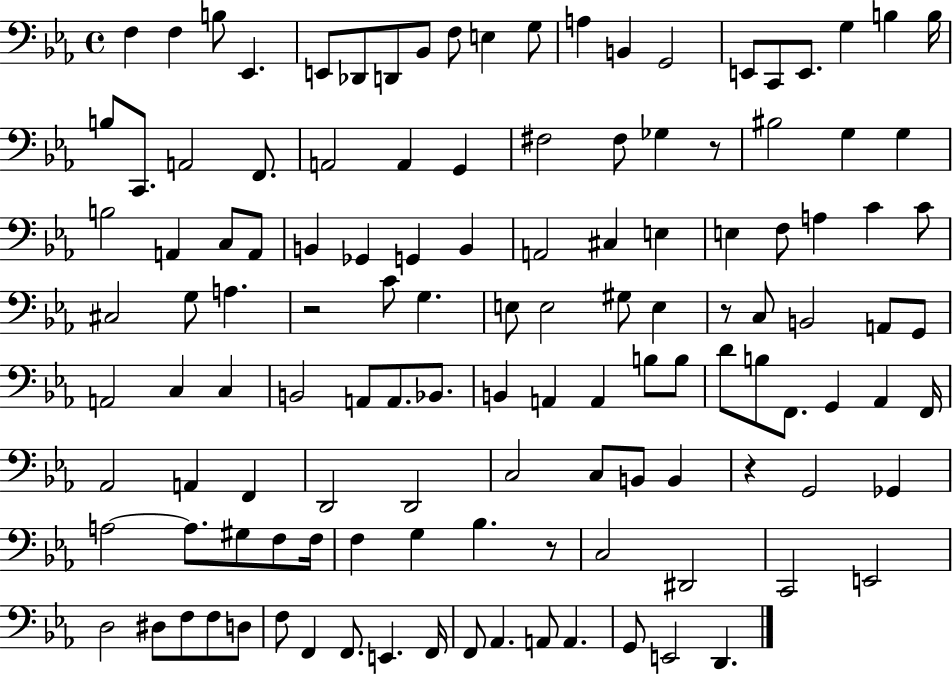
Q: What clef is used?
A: bass